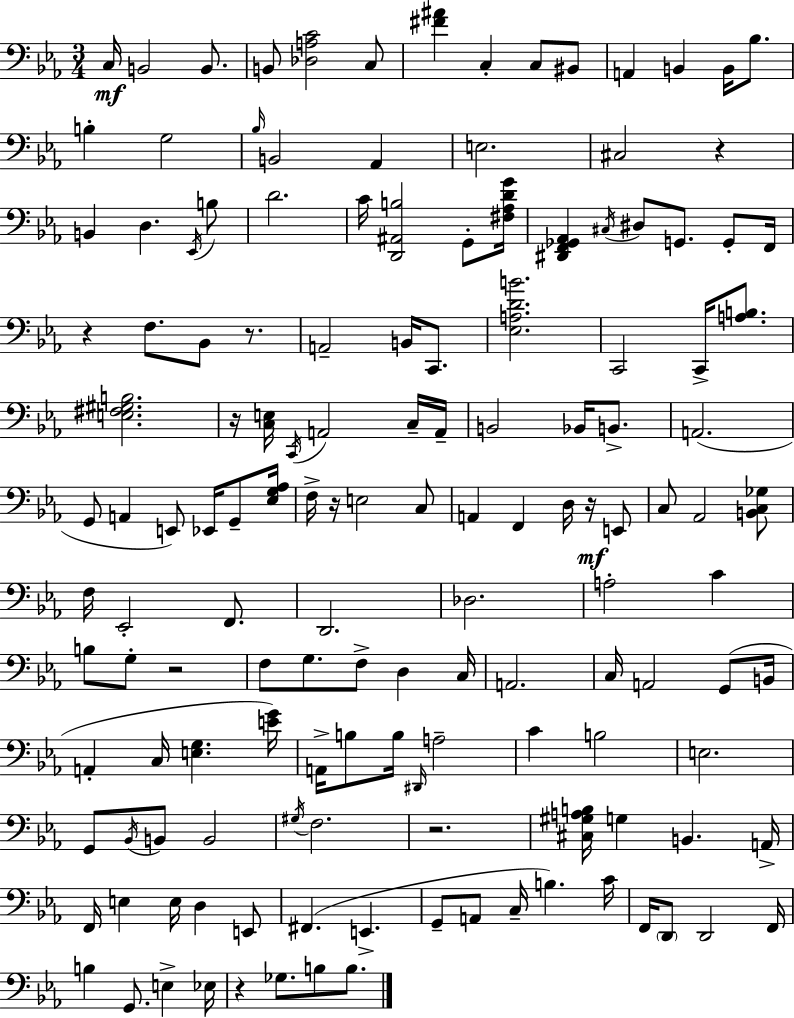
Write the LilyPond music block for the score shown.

{
  \clef bass
  \numericTimeSignature
  \time 3/4
  \key c \minor
  c16\mf b,2 b,8. | b,8 <des a c'>2 c8 | <fis' ais'>4 c4-. c8 bis,8 | a,4 b,4 b,16 bes8. | \break b4-. g2 | \grace { bes16 } b,2 aes,4 | e2. | cis2 r4 | \break b,4 d4. \acciaccatura { ees,16 } b8 | d'2. | c'16 <d, ais, b>2 g,8-. <fis aes d' g'>16 | <dis, f, ges, aes,>4 \acciaccatura { cis16 } dis8 g,8. g,8-. f,16 | \break r4 f8. bes,8 r8. | a,2-- b,16 c,8. | <ees a d' b'>2. | c,2 c,16-> <a b>8. | \break <e fis gis b>2. | r16 <c e>16 \acciaccatura { c,16 } a,2 c16-- a,16-- | b,2 bes,16 b,8.-> | a,2.( | \break g,8 a,4 e,8) ees,16 g,8-- <ees g aes>16 | f16-> r16 e2 c8 | a,4 f,4 d16 r16\mf e,8 | c8 aes,2 <b, c ges>8 | \break f16 ees,2-. f,8. | d,2. | des2. | a2-. c'4 | \break b8 g8-. r2 | f8 g8. f8-> d4 c16 | a,2. | c16 a,2 g,8( b,16 | \break a,4-. c16 <e g>4. <e' g'>16) | a,16-> b8 b16 \grace { dis,16 } a2-- | c'4 b2 | e2. | \break g,8 \acciaccatura { bes,16 } b,8 b,2 | \acciaccatura { gis16 } f2. | r2. | <cis gis a b>16 g4 b,4. a,16-> | \break f,16 e4 e16 d4 e,8 | fis,4.( e,4.-> | g,8-- a,8 c16-- b4.) c'16 | f,16 \parenthesize d,8 d,2 f,16 | \break b4 g,8. e4-> ees16 | r4 ges8. b8 b8. | \bar "|."
}